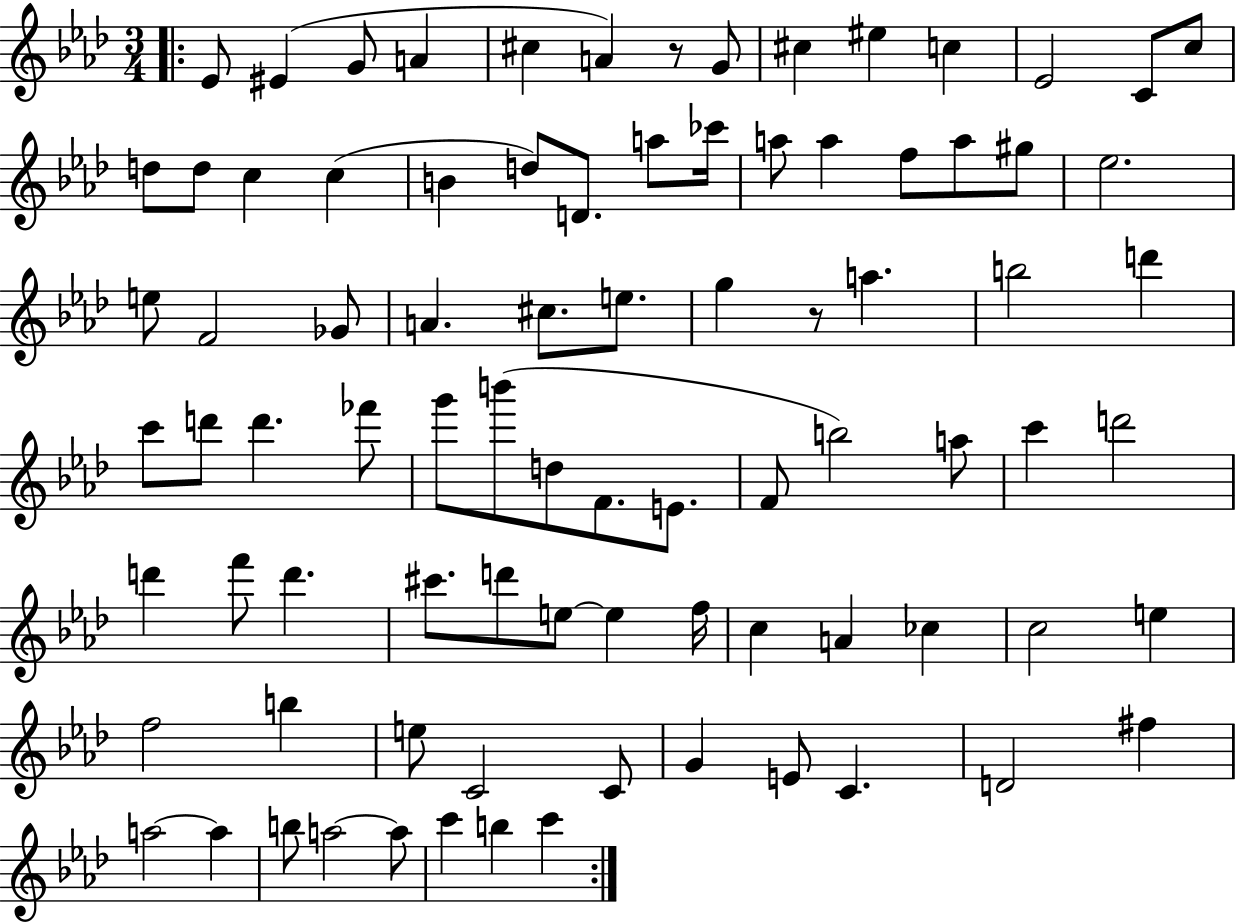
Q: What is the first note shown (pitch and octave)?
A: Eb4